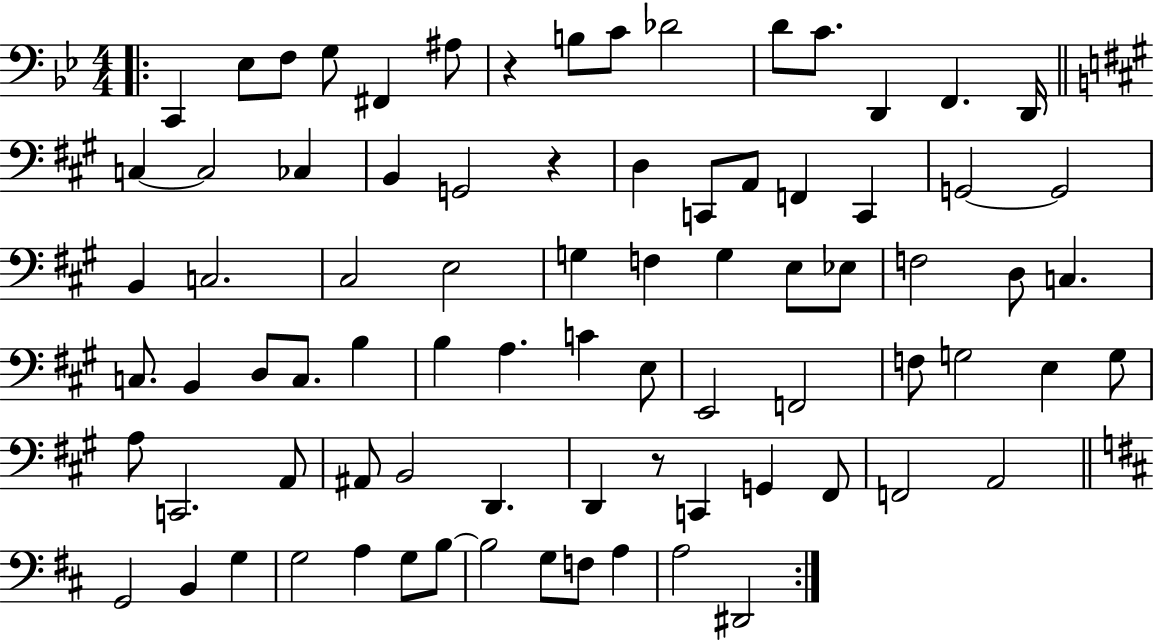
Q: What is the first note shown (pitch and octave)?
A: C2